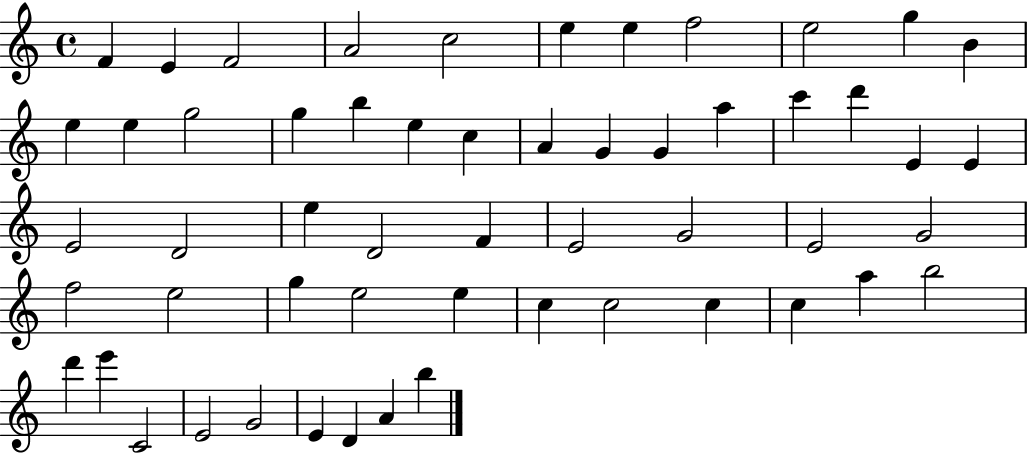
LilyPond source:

{
  \clef treble
  \time 4/4
  \defaultTimeSignature
  \key c \major
  f'4 e'4 f'2 | a'2 c''2 | e''4 e''4 f''2 | e''2 g''4 b'4 | \break e''4 e''4 g''2 | g''4 b''4 e''4 c''4 | a'4 g'4 g'4 a''4 | c'''4 d'''4 e'4 e'4 | \break e'2 d'2 | e''4 d'2 f'4 | e'2 g'2 | e'2 g'2 | \break f''2 e''2 | g''4 e''2 e''4 | c''4 c''2 c''4 | c''4 a''4 b''2 | \break d'''4 e'''4 c'2 | e'2 g'2 | e'4 d'4 a'4 b''4 | \bar "|."
}